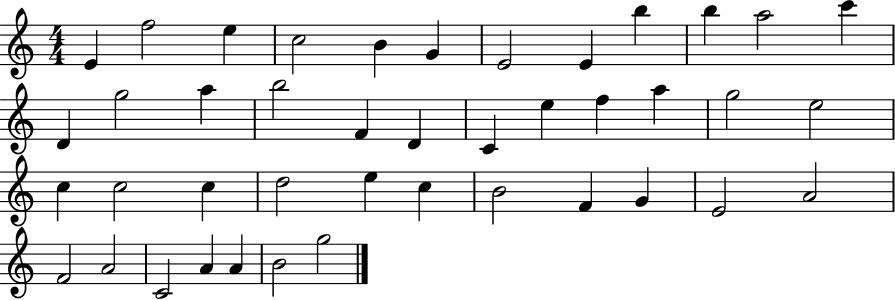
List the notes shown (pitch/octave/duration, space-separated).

E4/q F5/h E5/q C5/h B4/q G4/q E4/h E4/q B5/q B5/q A5/h C6/q D4/q G5/h A5/q B5/h F4/q D4/q C4/q E5/q F5/q A5/q G5/h E5/h C5/q C5/h C5/q D5/h E5/q C5/q B4/h F4/q G4/q E4/h A4/h F4/h A4/h C4/h A4/q A4/q B4/h G5/h